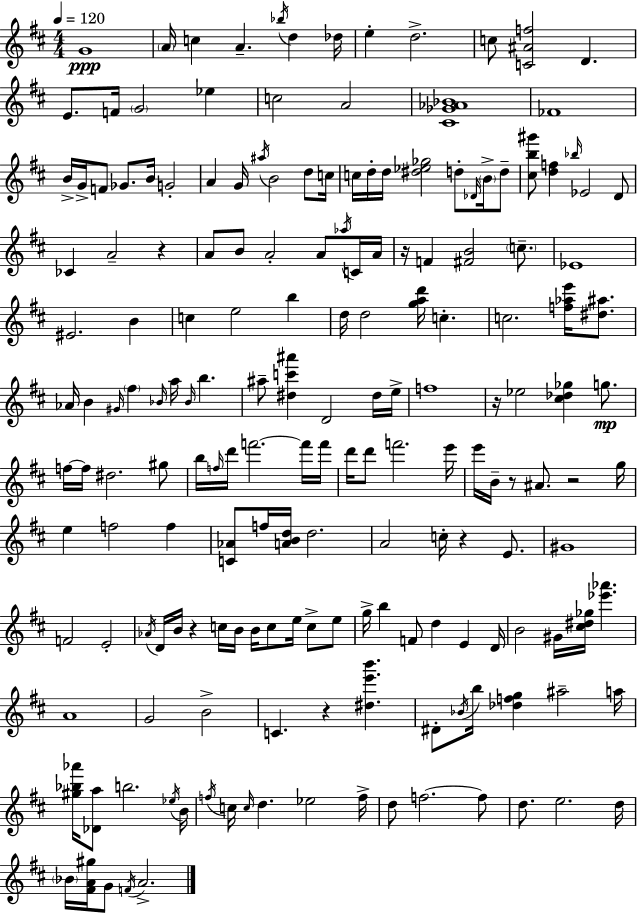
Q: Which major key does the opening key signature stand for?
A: D major